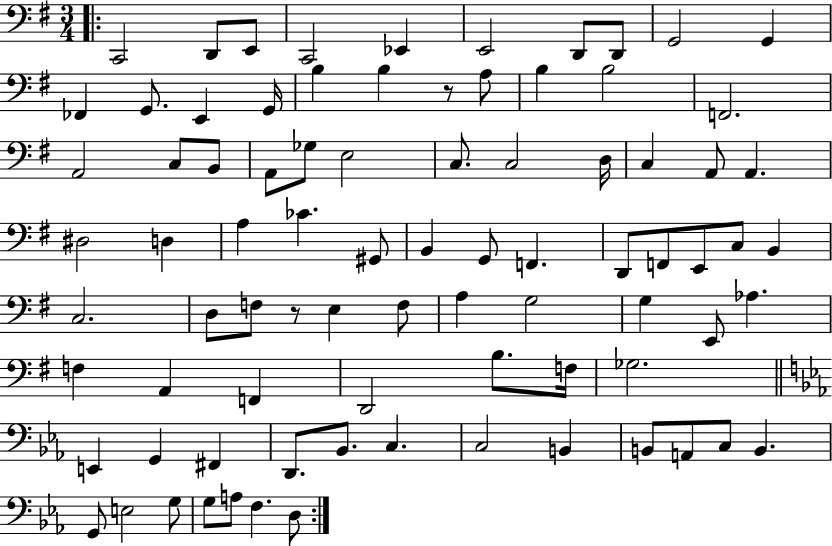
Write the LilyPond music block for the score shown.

{
  \clef bass
  \numericTimeSignature
  \time 3/4
  \key g \major
  \repeat volta 2 { \bar ".|:" c,2 d,8 e,8 | c,2 ees,4 | e,2 d,8 d,8 | g,2 g,4 | \break fes,4 g,8. e,4 g,16 | b4 b4 r8 a8 | b4 b2 | f,2. | \break a,2 c8 b,8 | a,8 ges8 e2 | c8. c2 d16 | c4 a,8 a,4. | \break dis2 d4 | a4 ces'4. gis,8 | b,4 g,8 f,4. | d,8 f,8 e,8 c8 b,4 | \break c2. | d8 f8 r8 e4 f8 | a4 g2 | g4 e,8 aes4. | \break f4 a,4 f,4 | d,2 b8. f16 | ges2. | \bar "||" \break \key ees \major e,4 g,4 fis,4 | d,8. bes,8. c4. | c2 b,4 | b,8 a,8 c8 b,4. | \break g,8 e2 g8 | g8 a8 f4. d8 | }
}